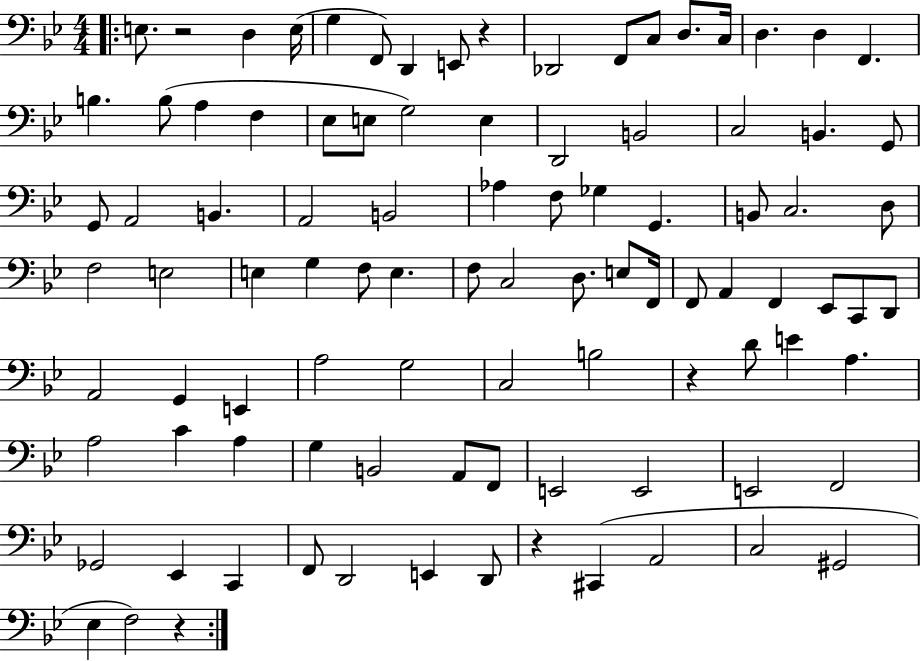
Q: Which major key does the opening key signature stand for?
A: Bb major